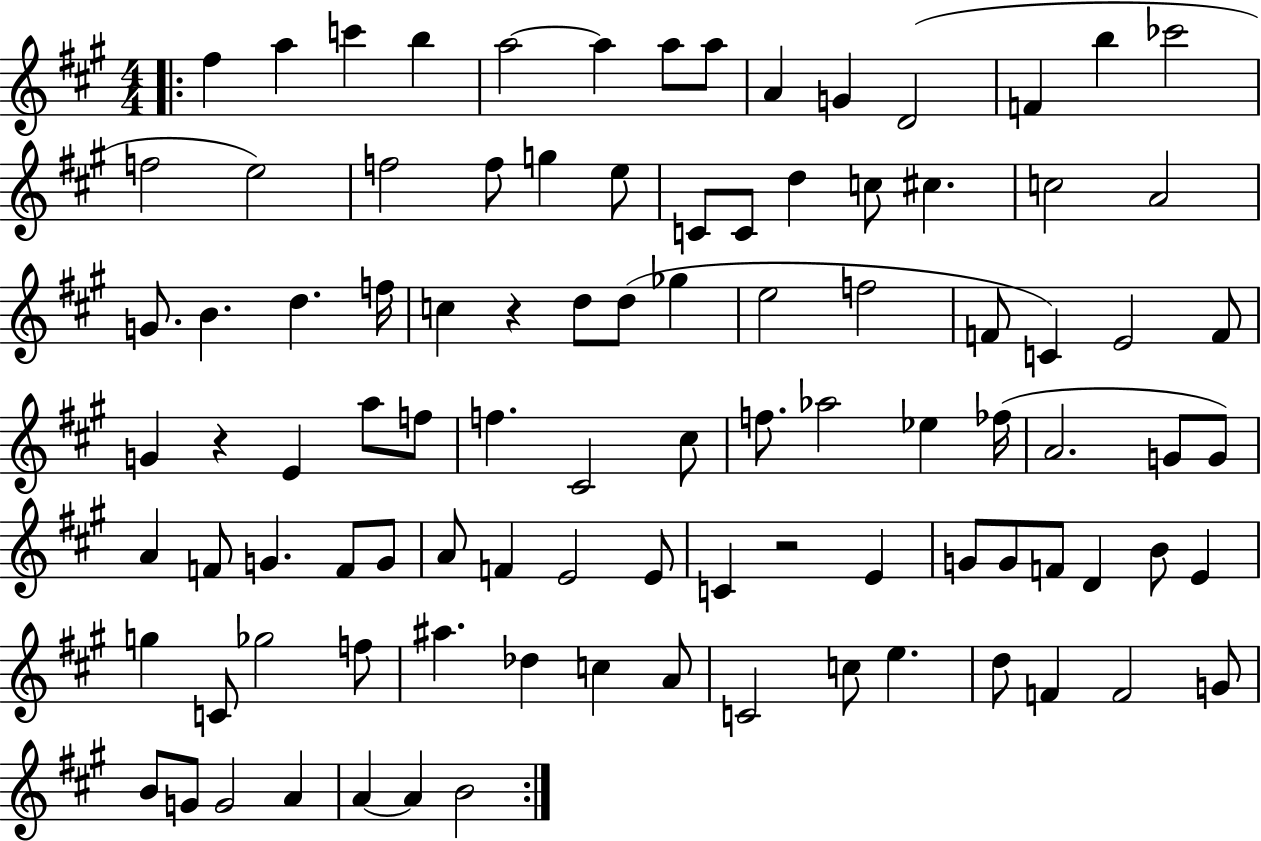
F#5/q A5/q C6/q B5/q A5/h A5/q A5/e A5/e A4/q G4/q D4/h F4/q B5/q Cb6/h F5/h E5/h F5/h F5/e G5/q E5/e C4/e C4/e D5/q C5/e C#5/q. C5/h A4/h G4/e. B4/q. D5/q. F5/s C5/q R/q D5/e D5/e Gb5/q E5/h F5/h F4/e C4/q E4/h F4/e G4/q R/q E4/q A5/e F5/e F5/q. C#4/h C#5/e F5/e. Ab5/h Eb5/q Fb5/s A4/h. G4/e G4/e A4/q F4/e G4/q. F4/e G4/e A4/e F4/q E4/h E4/e C4/q R/h E4/q G4/e G4/e F4/e D4/q B4/e E4/q G5/q C4/e Gb5/h F5/e A#5/q. Db5/q C5/q A4/e C4/h C5/e E5/q. D5/e F4/q F4/h G4/e B4/e G4/e G4/h A4/q A4/q A4/q B4/h